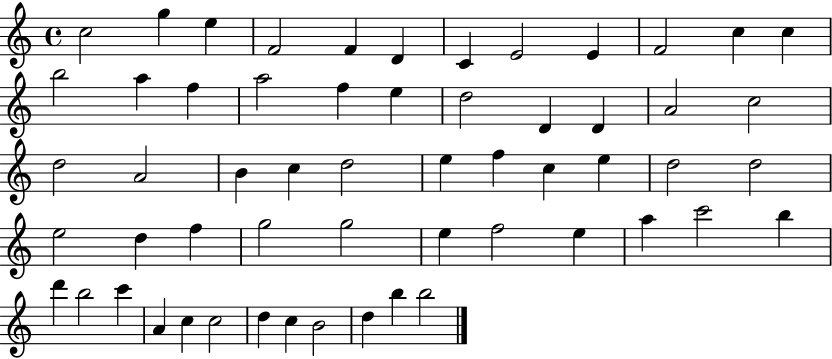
C5/h G5/q E5/q F4/h F4/q D4/q C4/q E4/h E4/q F4/h C5/q C5/q B5/h A5/q F5/q A5/h F5/q E5/q D5/h D4/q D4/q A4/h C5/h D5/h A4/h B4/q C5/q D5/h E5/q F5/q C5/q E5/q D5/h D5/h E5/h D5/q F5/q G5/h G5/h E5/q F5/h E5/q A5/q C6/h B5/q D6/q B5/h C6/q A4/q C5/q C5/h D5/q C5/q B4/h D5/q B5/q B5/h